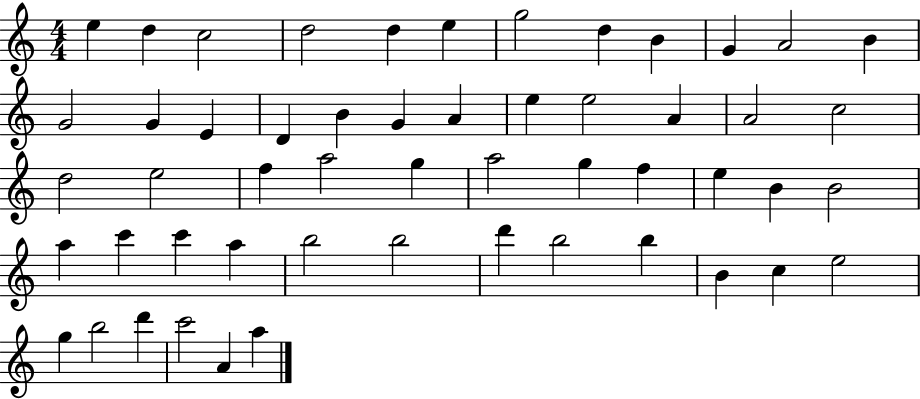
E5/q D5/q C5/h D5/h D5/q E5/q G5/h D5/q B4/q G4/q A4/h B4/q G4/h G4/q E4/q D4/q B4/q G4/q A4/q E5/q E5/h A4/q A4/h C5/h D5/h E5/h F5/q A5/h G5/q A5/h G5/q F5/q E5/q B4/q B4/h A5/q C6/q C6/q A5/q B5/h B5/h D6/q B5/h B5/q B4/q C5/q E5/h G5/q B5/h D6/q C6/h A4/q A5/q